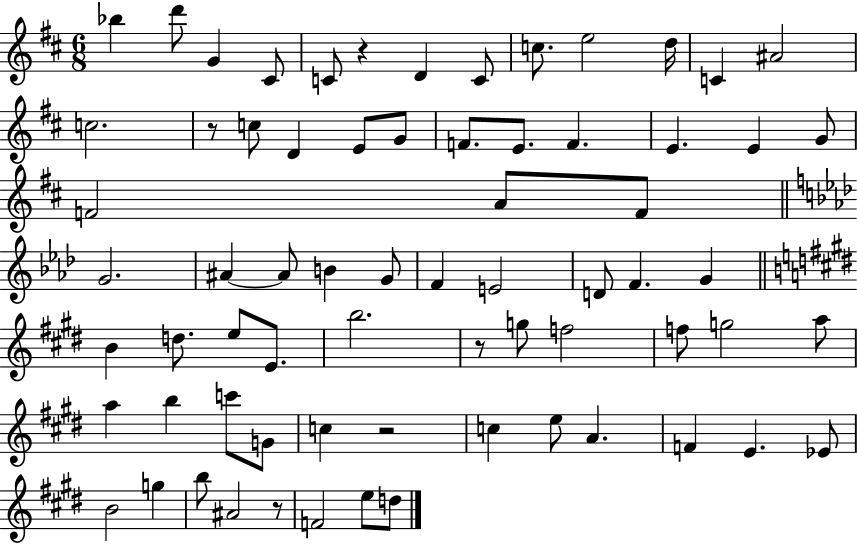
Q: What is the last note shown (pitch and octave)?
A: D5